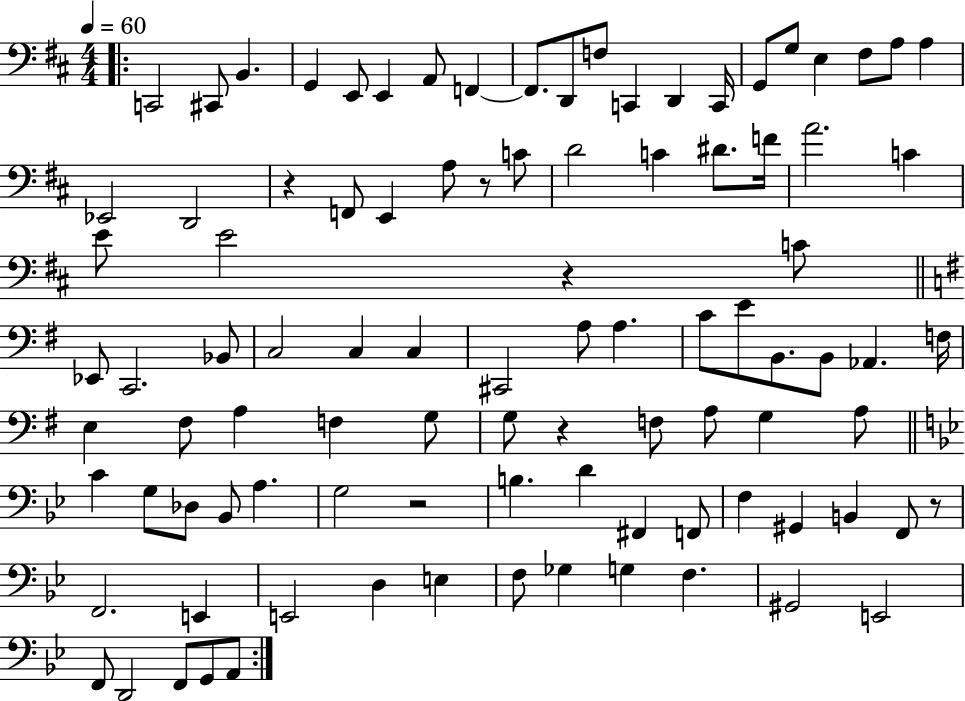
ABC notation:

X:1
T:
M:4/4
L:1/8
Q:1/4=60
K:D clef=bass
|: =C,,4 ^C,, B,,3 | G,,2 E,, E,,2 A,, =F,,2- | =F,,3/2 D,, =F, =C,,2 D,,2 =C,,/2 | G,, G, E,2 F, A, A,2 |
_E,,4 D,,4 | z2 =F,, E,,2 A, z =C | D4 =C2 ^D3/2 =F/2 | A6 =C2 |
E E4 z2 =C ||
K:G clef=bass
_E,, C,,6 _B,, | C,4 C,2 C,2 | ^C,,4 A, A,3 | C E B,,3/2 B,, _A,,3 =F,/2 |
E,2 F, A,2 =F,2 G, | G, z2 =F, A, G,2 A, ||
K:Bb clef=bass
C2 G, _D, B,, A,3 | G,4 z4 | =B,3 D2 ^F,,2 =F,, | F,2 ^G,,2 =B,,2 F,, z |
F,,6 =E,,2 | =E,,4 D,2 =E,2 | F, _G,2 =G,2 F,3 | ^G,,4 =E,,4 |
F,, D,,4 F,, G,, A,, :|